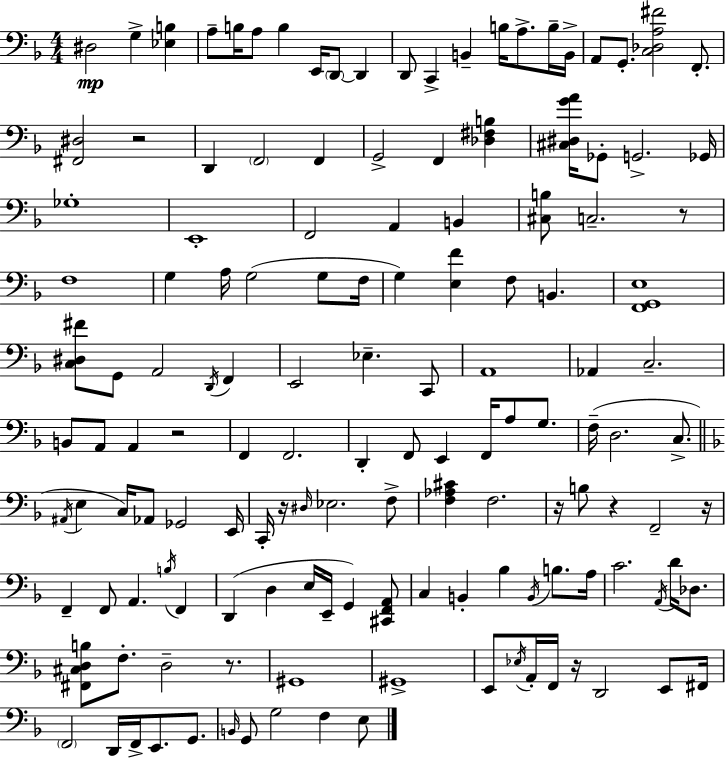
D#3/h G3/q [Eb3,B3]/q A3/e B3/s A3/e B3/q E2/s D2/e D2/q D2/e C2/q B2/q B3/s A3/e. B3/s B2/s A2/e G2/e. [C3,Db3,A3,F#4]/h F2/e. [F#2,D#3]/h R/h D2/q F2/h F2/q G2/h F2/q [Db3,F#3,B3]/q [C#3,D#3,G4,A4]/s Gb2/e G2/h. Gb2/s Gb3/w E2/w F2/h A2/q B2/q [C#3,B3]/e C3/h. R/e F3/w G3/q A3/s G3/h G3/e F3/s G3/q [E3,F4]/q F3/e B2/q. [F2,G2,E3]/w [C3,D#3,F#4]/e G2/e A2/h {D2/s} F2/q E2/h Eb3/q. C2/e A2/w Ab2/q C3/h. B2/e A2/e A2/q R/h F2/q F2/h. D2/q F2/e E2/q F2/s A3/e G3/e. F3/s D3/h. C3/e. {A#2/s} E3/q C3/s Ab2/e Gb2/h E2/s C2/s R/s {D#3/s} Eb3/h. F3/e [F3,Ab3,C#4]/q F3/h. R/s B3/e R/q F2/h R/s F2/q F2/e A2/q. {B3/s} F2/q D2/q D3/q E3/s E2/s G2/q [C#2,F2,A2]/e C3/q B2/q Bb3/q {B2/s} B3/e. A3/s C4/h. {A2/s} D4/s Db3/e. [F#2,C#3,D3,B3]/e F3/e. D3/h R/e. G#2/w G#2/w E2/e {Eb3/s} A2/s F2/s R/s D2/h E2/e F#2/s F2/h D2/s F2/s E2/e. G2/e. {B2/s} G2/e G3/h F3/q E3/e